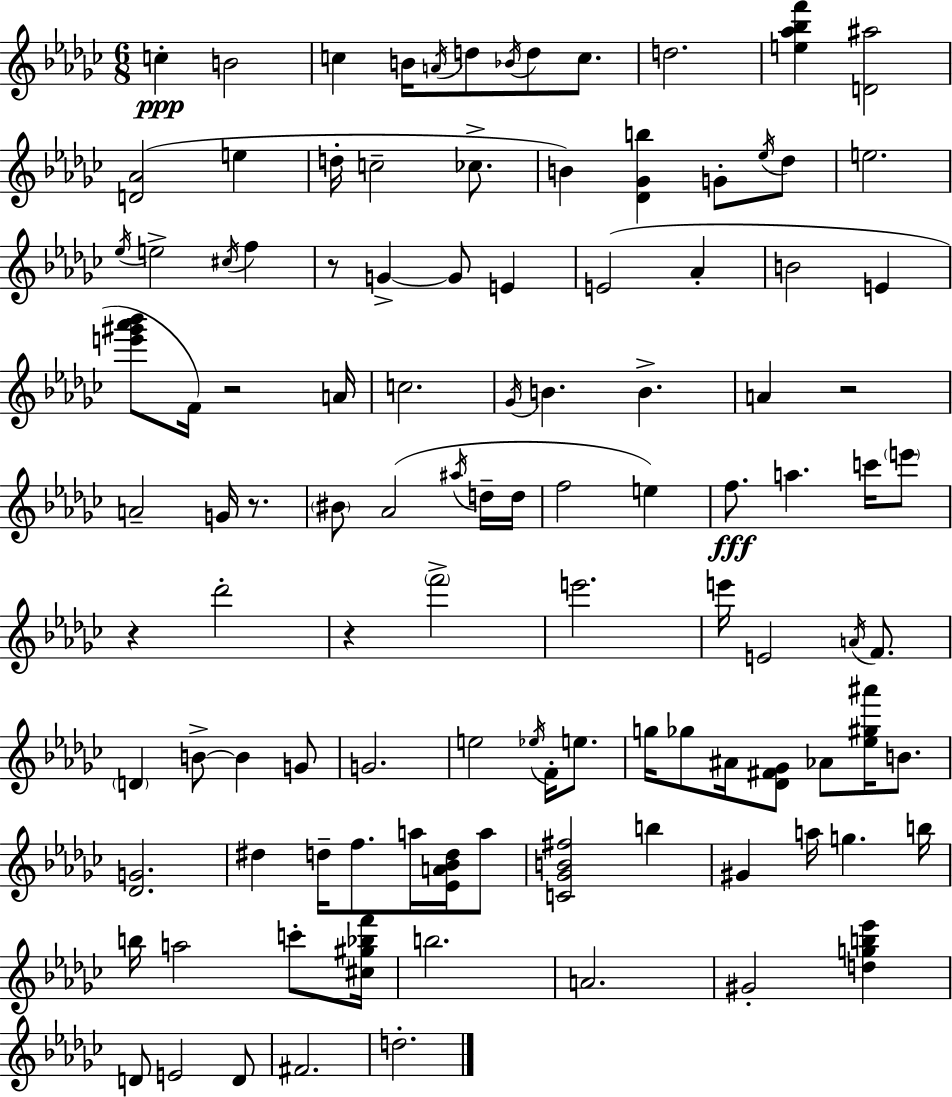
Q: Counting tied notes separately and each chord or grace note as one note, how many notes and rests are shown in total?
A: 110